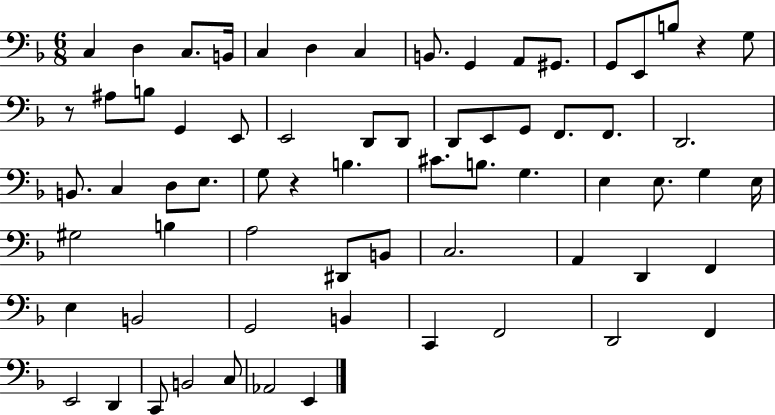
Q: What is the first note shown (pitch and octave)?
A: C3